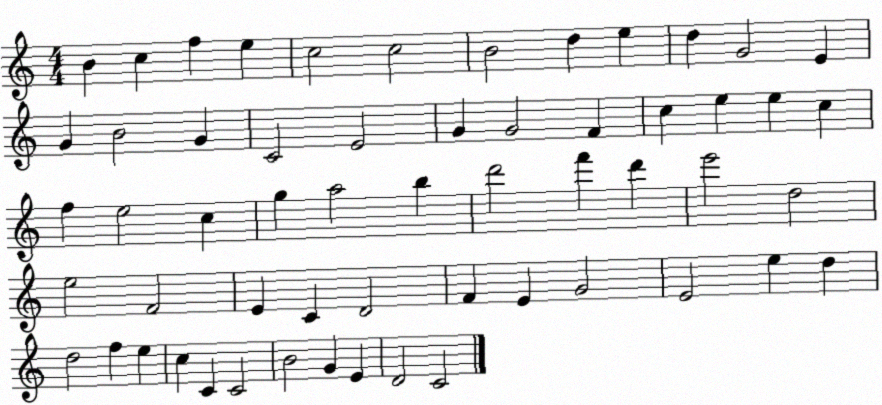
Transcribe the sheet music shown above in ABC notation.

X:1
T:
M:4/4
L:1/8
K:C
B2 c2 f2 e2 | c4 c4 | B4 d2 e2 | d2 G4 E2 |
G2 B4 G2 | C4 E4 | G2 G4 F2 | c2 e2 e2 c2 |
f2 e4 c2 | g2 a4 b2 | d'4 f'2 d'2 | e'4 d4 |
e4 F4 | E2 C2 D4 | F2 E2 G4 | E4 e2 d2 |
d4 f2 e2 | c2 C2 C4 | B4 G2 E2 | D4 C4 |]